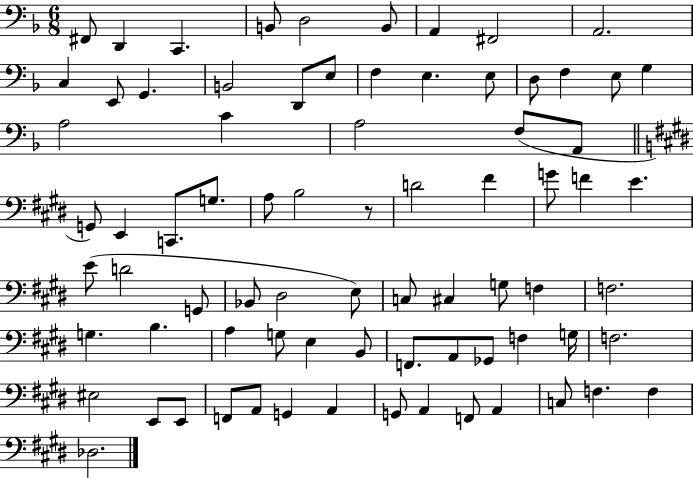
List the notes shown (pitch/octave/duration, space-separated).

F#2/e D2/q C2/q. B2/e D3/h B2/e A2/q F#2/h A2/h. C3/q E2/e G2/q. B2/h D2/e E3/e F3/q E3/q. E3/e D3/e F3/q E3/e G3/q A3/h C4/q A3/h F3/e A2/e G2/e E2/q C2/e. G3/e. A3/e B3/h R/e D4/h F#4/q G4/e F4/q E4/q. E4/e D4/h G2/e Bb2/e D#3/h E3/e C3/e C#3/q G3/e F3/q F3/h. G3/q. B3/q. A3/q G3/e E3/q B2/e F2/e. A2/e Gb2/e F3/q G3/s F3/h. E#3/h E2/e E2/e F2/e A2/e G2/q A2/q G2/e A2/q F2/e A2/q C3/e F3/q. F3/q Db3/h.